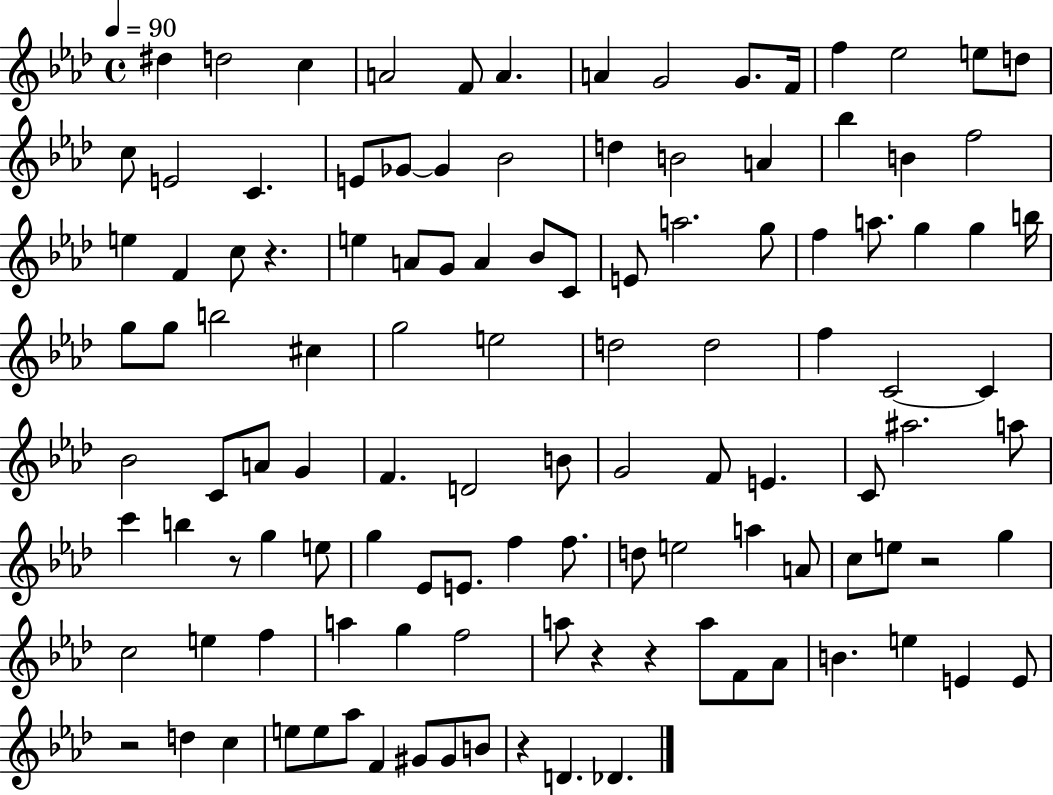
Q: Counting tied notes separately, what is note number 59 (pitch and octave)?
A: G4